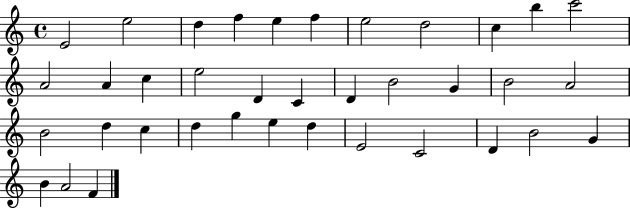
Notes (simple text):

E4/h E5/h D5/q F5/q E5/q F5/q E5/h D5/h C5/q B5/q C6/h A4/h A4/q C5/q E5/h D4/q C4/q D4/q B4/h G4/q B4/h A4/h B4/h D5/q C5/q D5/q G5/q E5/q D5/q E4/h C4/h D4/q B4/h G4/q B4/q A4/h F4/q